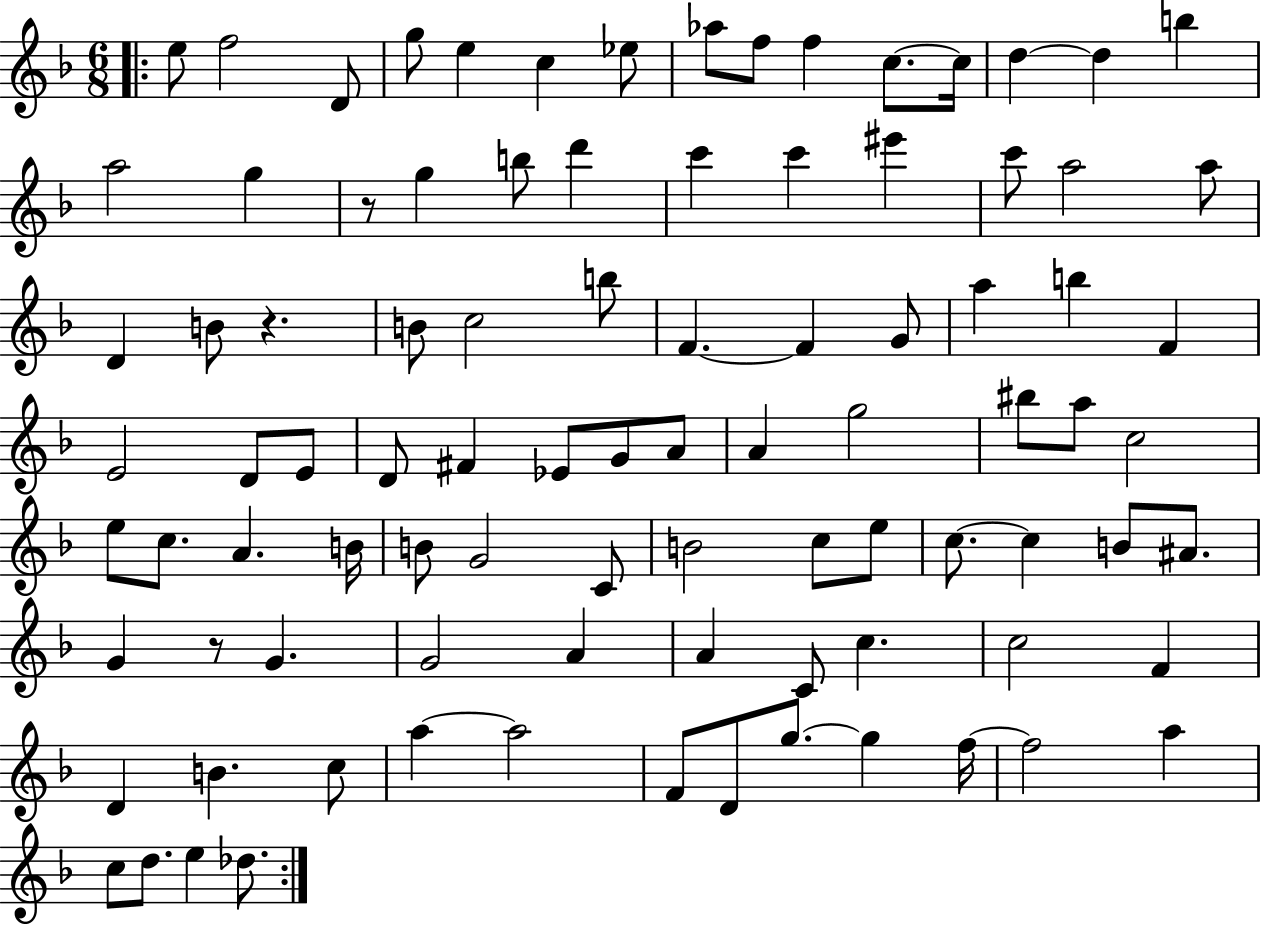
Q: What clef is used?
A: treble